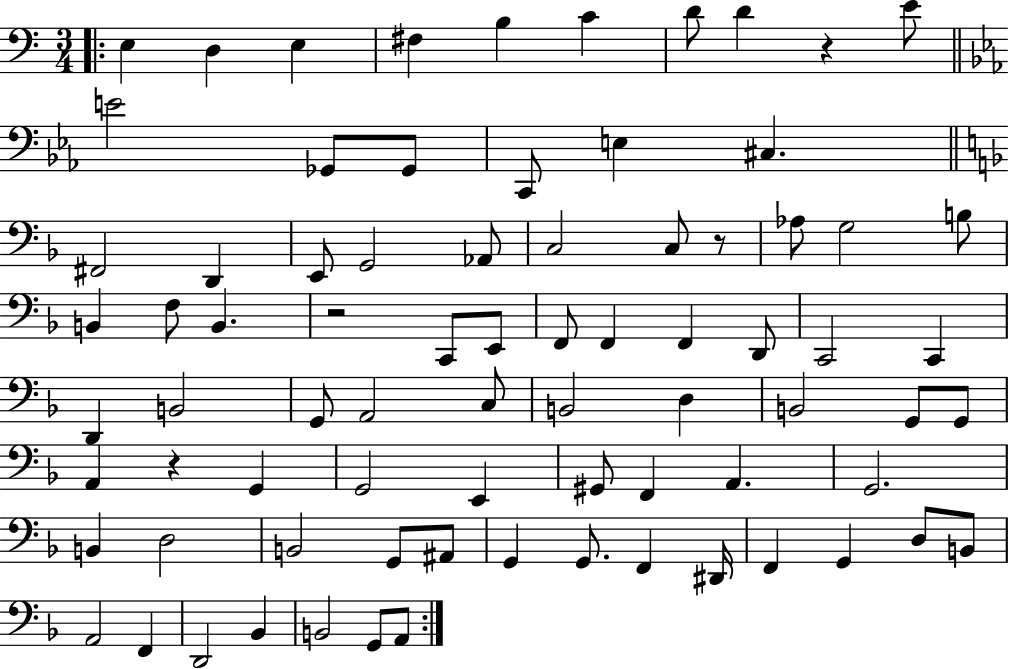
X:1
T:
M:3/4
L:1/8
K:C clef=bass
|: E,2 D,2 E,2 | ^F,2 B,2 C2 | D D2 z2 E ||
K:Eb clef=bass
=E4 _G,, _G,, | C,, =E,2 ^C,3 ||
K:Dm clef=bass
^F,,4 D,,2 | E,, G,,4 _A,, | C,4 C, z | _A, G,4 =B, |
=B,,2 F, =B,,3 | z4 C,, E,, | F,, F,,2 F,,2 D,, | C,,4 C,,2 |
D,,2 =B,,4 | G,, A,,4 C, | =B,,4 D,2 | =B,,4 G,, G,, |
A,,2 z2 G,,2 | G,,4 E,,2 | ^G,, F,,2 A,,3 | G,,6 |
=B,,2 D,4 | =B,,4 G,, ^A,, | G,,2 G,,3/2 F,,2 ^D,,/2 | F,,2 G,,2 D, =B,, |
A,,4 F,,2 | D,,4 B,,2 | =B,,4 G,, A,, :|